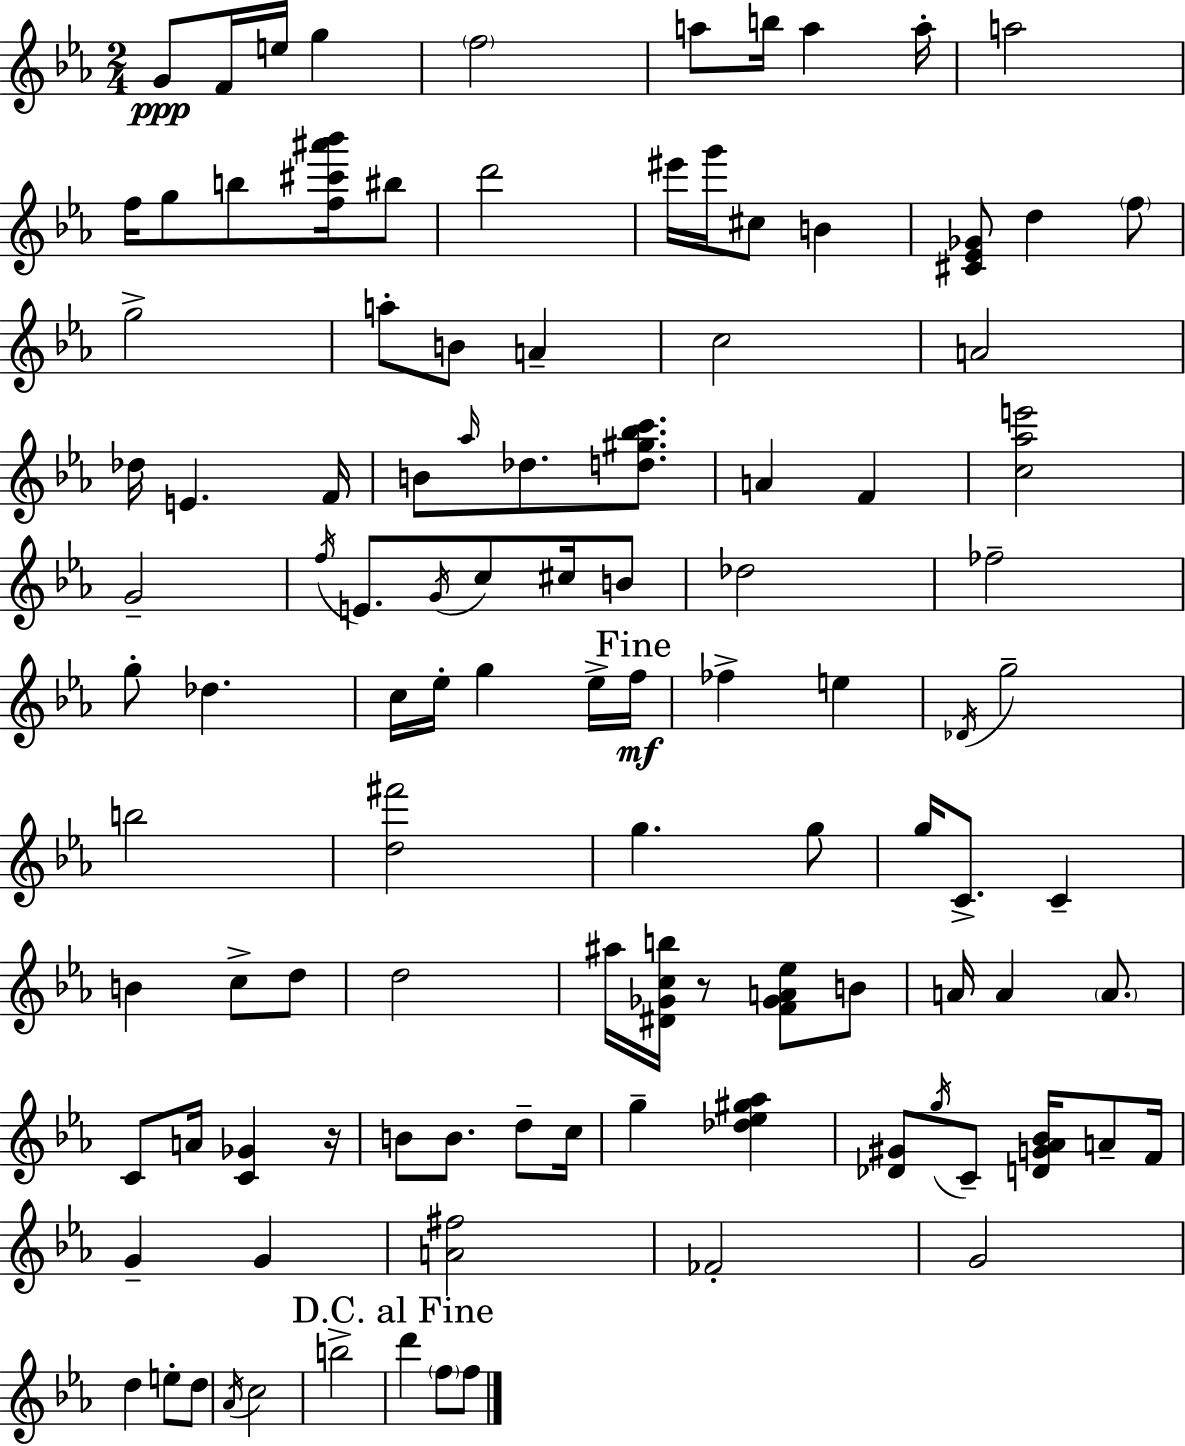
{
  \clef treble
  \numericTimeSignature
  \time 2/4
  \key ees \major
  g'8\ppp f'16 e''16 g''4 | \parenthesize f''2 | a''8 b''16 a''4 a''16-. | a''2 | \break f''16 g''8 b''8 <f'' cis''' ais''' bes'''>16 bis''8 | d'''2 | eis'''16 g'''16 cis''8 b'4 | <cis' ees' ges'>8 d''4 \parenthesize f''8 | \break g''2-> | a''8-. b'8 a'4-- | c''2 | a'2 | \break des''16 e'4. f'16 | b'8 \grace { aes''16 } des''8. <d'' gis'' bes'' c'''>8. | a'4 f'4 | <c'' aes'' e'''>2 | \break g'2-- | \acciaccatura { f''16 } e'8. \acciaccatura { g'16 } c''8 cis''16 b'8 | des''2 | fes''2-- | \break g''8-. des''4. | c''16 ees''16-. g''4 ees''16-> f''16\mf | \once \override Score.RehearsalMark.break-visibility = #begin-of-line-invisible \once \override Score.RehearsalMark.self-alignment-X = #RIGHT \mark "Fine" fes''4-> e''4 | \acciaccatura { des'16 } g''2-- | \break b''2 | <d'' fis'''>2 | g''4. g''8 | g''16 c'8.-> c'4-- | \break b'4 c''8-> d''8 | d''2 | ais''16 <dis' ges' c'' b''>16 r8 <f' ges' a' ees''>8 b'8 | a'16 a'4 \parenthesize a'8. | \break c'8 a'16 <c' ges'>4 r16 | b'8 b'8. d''8-- c''16 | g''4-- <des'' ees'' gis'' aes''>4 | <des' gis'>8 \acciaccatura { g''16 } c'8-- <d' g' aes' bes'>16 a'8-- f'16 | \break g'4-- g'4 | <a' fis''>2 | fes'2-. | g'2 | \break d''4 e''8-. d''8 | \acciaccatura { aes'16 } c''2 | b''2-> | d'''4 \parenthesize f''8 f''8 | \break \once \override Score.RehearsalMark.break-visibility = #begin-of-line-invisible \once \override Score.RehearsalMark.self-alignment-X = #RIGHT \mark "D.C. al Fine" \bar "|."
}